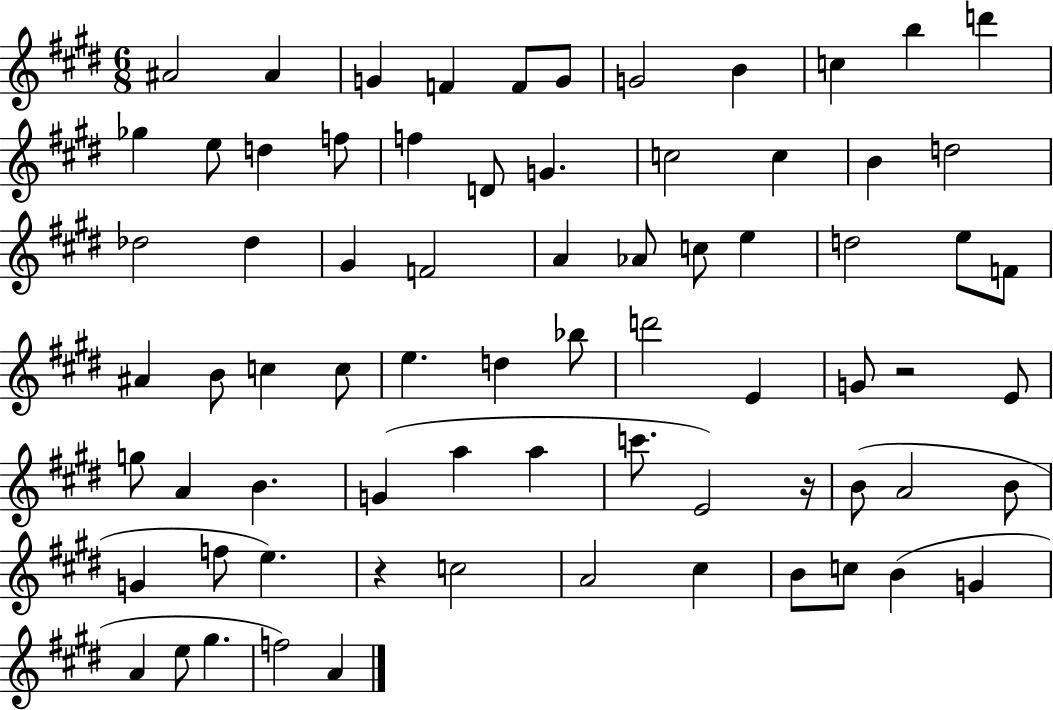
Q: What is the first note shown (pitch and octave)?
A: A#4